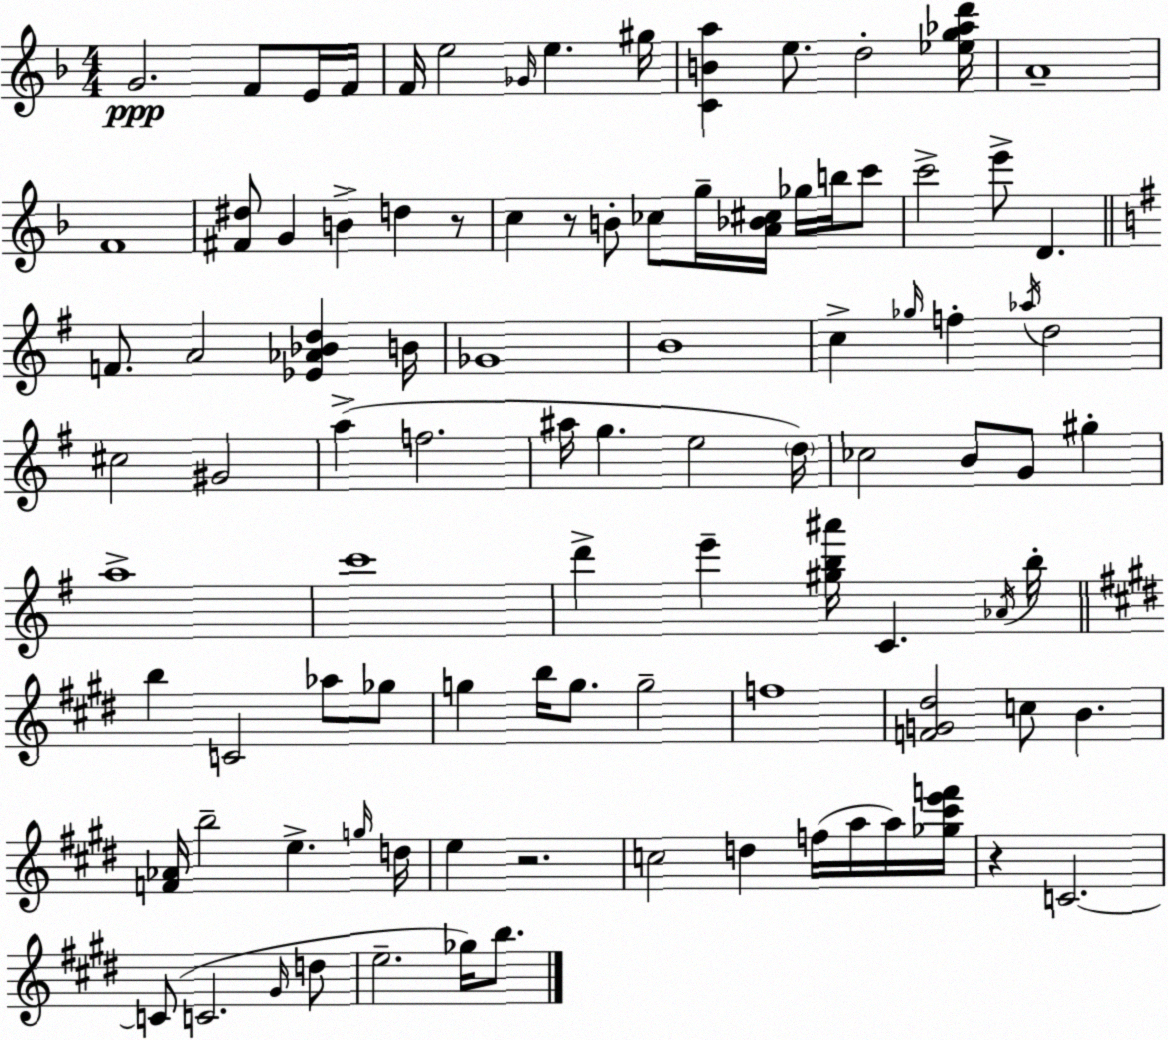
X:1
T:
M:4/4
L:1/8
K:F
!ppp!G6 F E/2 F/2 | F/2 e4 {_G/2} e3 ^g/2 | [C=Ba]2 e3/2 .d4 [_eg_ad']/2 | !tenuto!A8 |
F8 | [^F^d] G2 !accent!=B2 =d2 z | c2 z .=B _c !tenuto!g/2 [A_B^c]/2 _g/2 =b/2 =c' | !accent!c'4 !accent!e' D3 ||
K:G
=F3/2 A4 [_E_A_Bd]2 =B/2 | _G8 | B8 | !accent!c2 {_g/2} .=f2 {/_a/2} d4 |
^c4 ^G4 | (!accent!a2 =f6 | ^a/2 g3 e4 d/2) | _c4 B G .^g2 |
!accent!a8 | c'8 | !accent!d'2 !tenuto!e'2 [^gb^a']/2 C3 {/_A/2} .b/2 ||
K:E
b2 =C4 _a _g | =g2 b/2 =g3/2 !tenuto!=g4 | =f8 | [=F=Gd]4 =c B3 |
[=F_A]/2 !tenuto!b4 !accent!e3 {=g/2} =d/2 | e2 z6 | =c4 =d2 (=f/2 a/2 a/2) [_g^c'e'=f']/2 | z2 =C6- |
(=C =C6 {G/2} =d | !tenuto!e6 _g/2) b3/2 |]